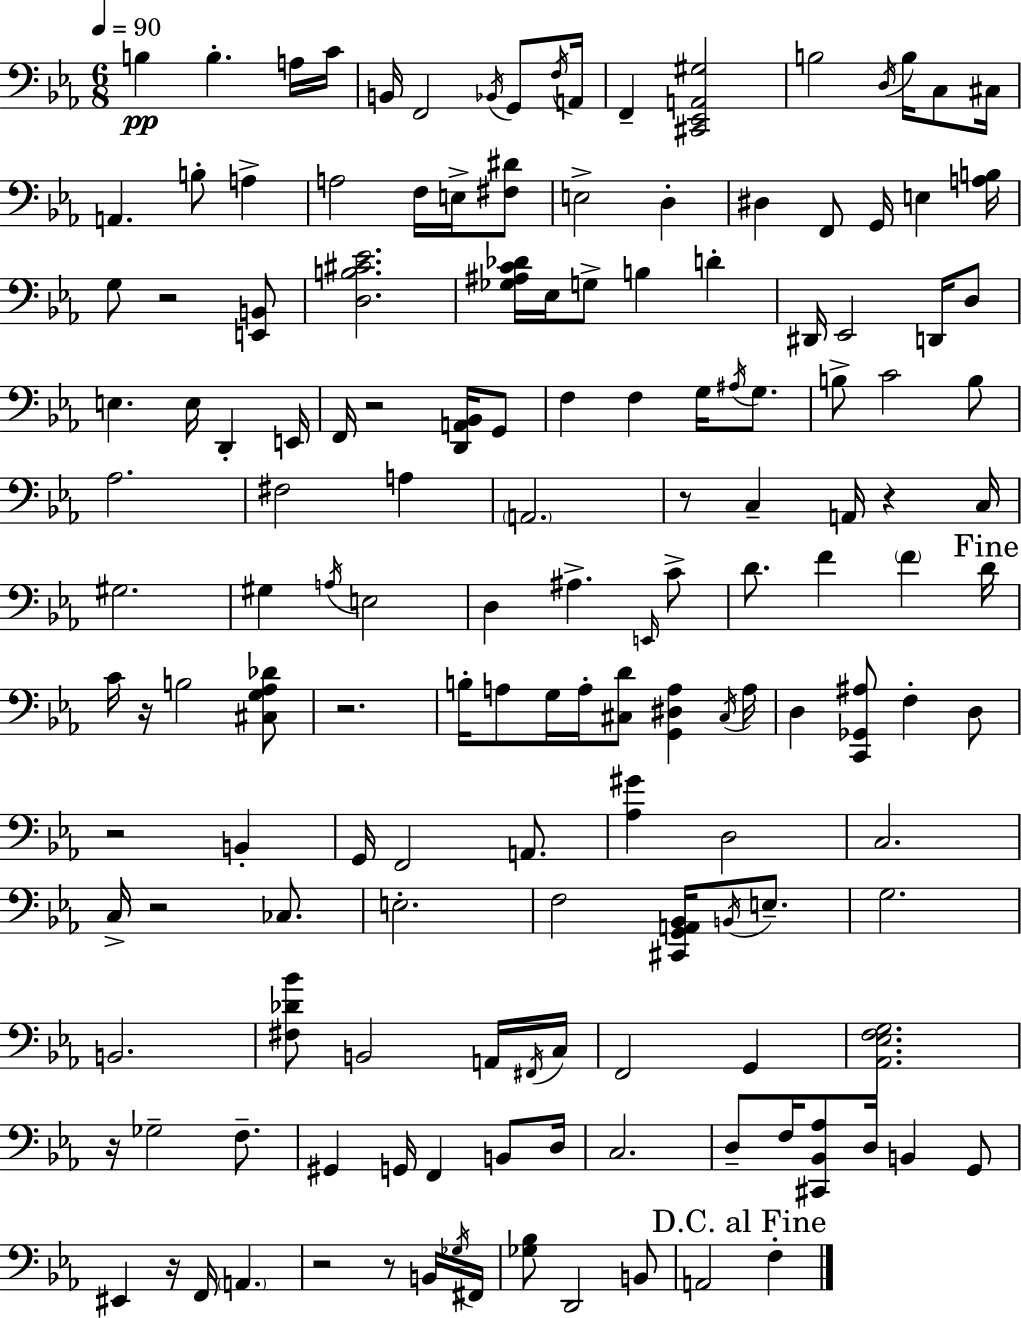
B3/q B3/q. A3/s C4/s B2/s F2/h {Bb2/s} G2/e {F3/s} A2/s F2/q [C#2,Eb2,A2,G#3]/h B3/h {D3/s} B3/s C3/e C#3/s A2/q. B3/e A3/q A3/h F3/s E3/s [F#3,D#4]/e E3/h D3/q D#3/q F2/e G2/s E3/q [A3,B3]/s G3/e R/h [E2,B2]/e [D3,B3,C#4,Eb4]/h. [Gb3,A#3,C4,Db4]/s Eb3/s G3/e B3/q D4/q D#2/s Eb2/h D2/s D3/e E3/q. E3/s D2/q E2/s F2/s R/h [D2,A2,Bb2]/s G2/e F3/q F3/q G3/s {A#3/s} G3/e. B3/e C4/h B3/e Ab3/h. F#3/h A3/q A2/h. R/e C3/q A2/s R/q C3/s G#3/h. G#3/q {A3/s} E3/h D3/q A#3/q. {E2/s} C4/e D4/e. F4/q F4/q D4/s C4/s R/s B3/h [C#3,G3,Ab3,Db4]/e R/h. B3/s A3/e G3/s A3/s [C#3,D4]/e [G2,D#3,A3]/q {C#3/s} A3/s D3/q [C2,Gb2,A#3]/e F3/q D3/e R/h B2/q G2/s F2/h A2/e. [Ab3,G#4]/q D3/h C3/h. C3/s R/h Cb3/e. E3/h. F3/h [C#2,G2,A2,Bb2]/s {B2/s} E3/e. G3/h. B2/h. [F#3,Db4,Bb4]/e B2/h A2/s {F#2/s} C3/s F2/h G2/q [Ab2,Eb3,F3,G3]/h. R/s Gb3/h F3/e. G#2/q G2/s F2/q B2/e D3/s C3/h. D3/e F3/s [C#2,Bb2,Ab3]/e D3/s B2/q G2/e E#2/q R/s F2/s A2/q. R/h R/e B2/s {Gb3/s} F#2/s [Gb3,Bb3]/e D2/h B2/e A2/h F3/q